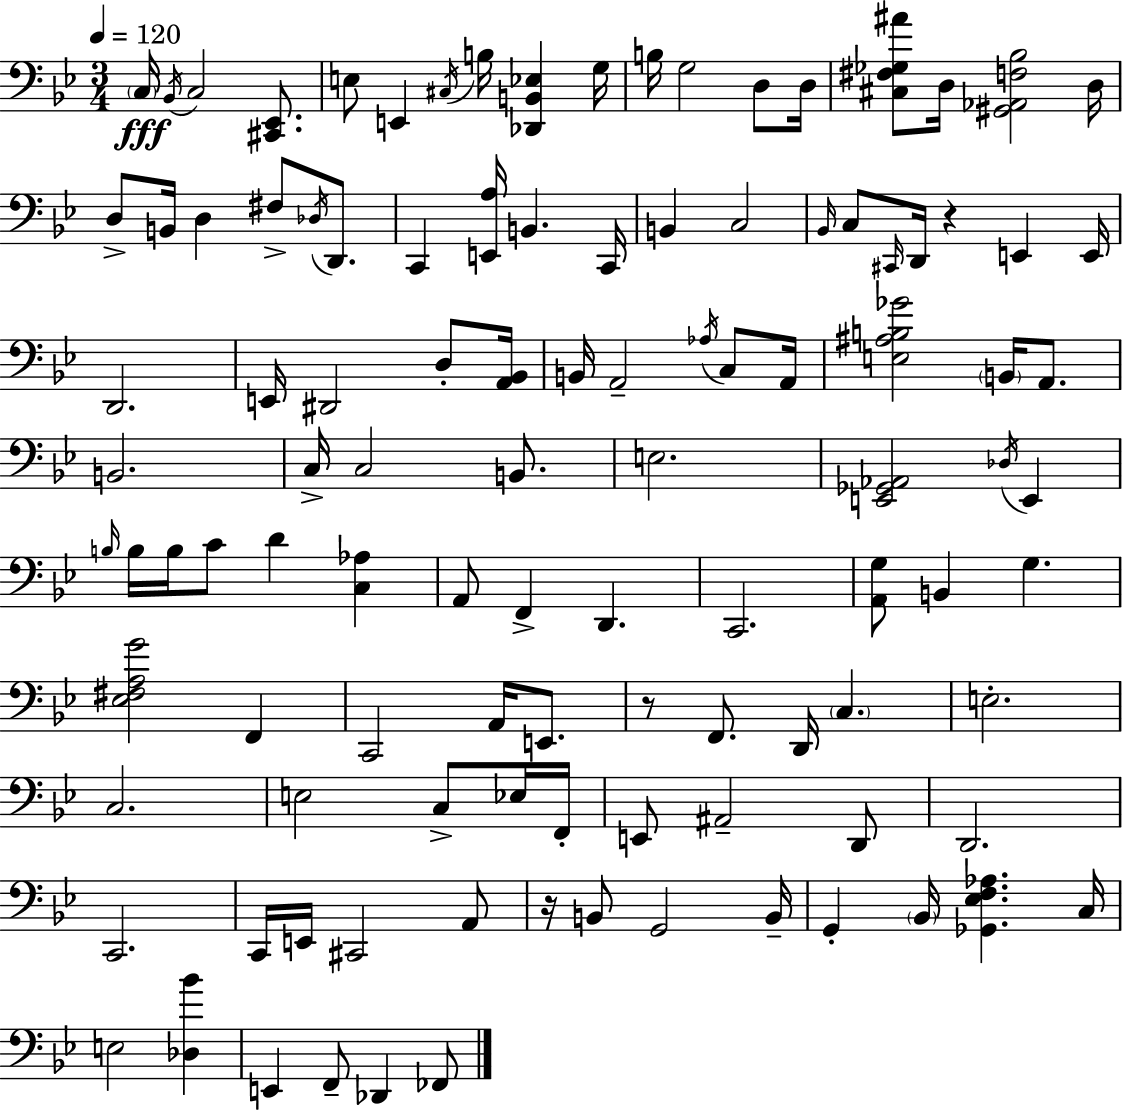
X:1
T:
M:3/4
L:1/8
Q:1/4=120
K:Gm clef=bass
!fff!C,/2 {/B,,/2} C,4 [^C,,E,,]3/2 | =E, =E,,2 {/^C,/2} =B,/2 [_D,,=B,,_E,]2 G,/2 | =B,/2 G,4 D, D,/2 | [^C,^F,_G,^A] D,/2 [^G,,_A,,=F,B,]4 D,/2 |
!accent!D, =B,,/2 D,2 !accent!^F, {/_D,/2} =D,,3/2 | C,,2 [=E,,A,]/2 =B,,3 C,,/2 | =B,,2 C,4 | {B,,/2} C, {^C,,/2} D,,/2 z2 =E,,2 =E,,/2 |
D,,6 | =E,,/2 ^D,,4 .=D, [A,,B,,]/2 | =B,,/2 !tenuto!A,,4 {/_A,/2} C, =A,,/2 | [=E,^A,=B,_G]4 =B,,/2 =A,,3/2 |
=B,,6 | !accent!C,/2 C,4 =B,,3/2 | =E,6 | [=E,,_G,,_A,,]4 {/_D,/2} =E,,2 |
{=B,/2} =B,/2 =B,/2 C D2 [C,_A,]2 | A,, !accent!F,,2 D,,3 | C,,6 | [A,,G,] =B,,2 G,3 |
[E,^F,A,G]4 =F,,2 | C,,4 A,,/2 =E,,3/2 | z F,,3/2 D,,/2 C,3 | .=E,6 |
C,6 | =E,4 !accent!C, _E,/2 .F,,/2 | =E,, !tenuto!^A,,4 D,, | D,,6 |
C,,6 | C,,/2 =E,,/2 ^C,,4 A,, | z/2 =B,, G,,4 !tenuto!=B,,/2 | .G,,2 B,,/2 [_G,,E,F,_A,]3 C,/2 |
=E,4 [_D,B]2 | =E,,2 !tenuto!F,, _D,,2 _F,, |]